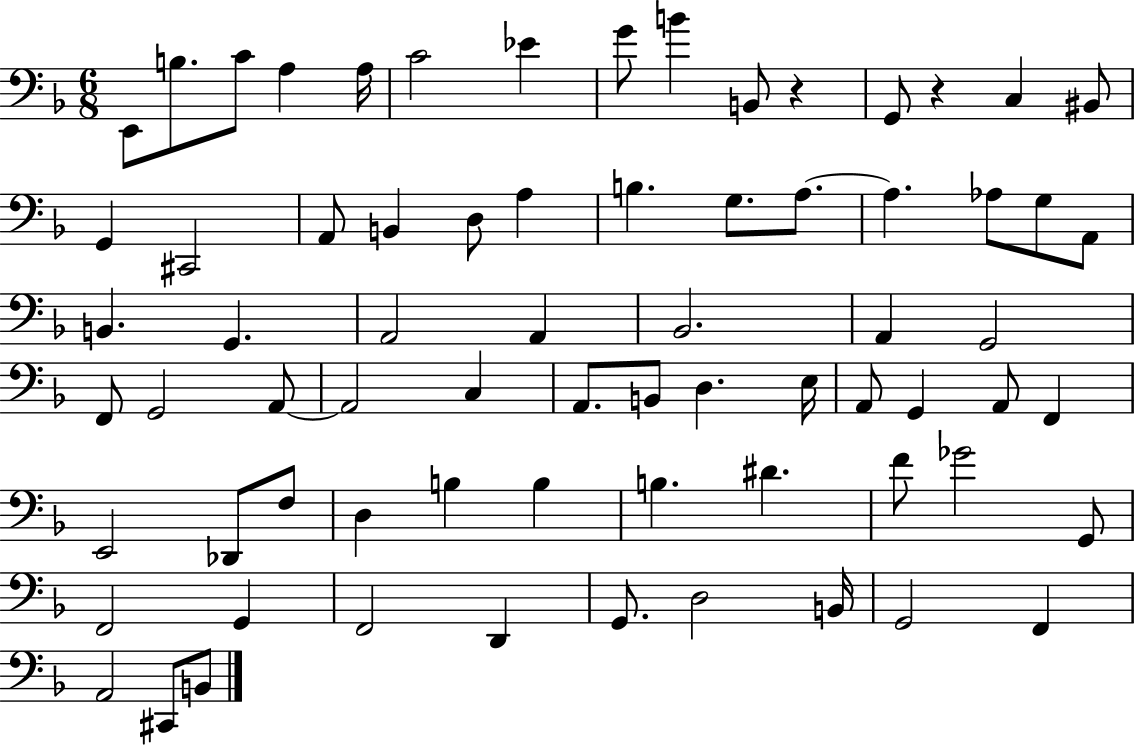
{
  \clef bass
  \numericTimeSignature
  \time 6/8
  \key f \major
  e,8 b8. c'8 a4 a16 | c'2 ees'4 | g'8 b'4 b,8 r4 | g,8 r4 c4 bis,8 | \break g,4 cis,2 | a,8 b,4 d8 a4 | b4. g8. a8.~ | a4. aes8 g8 a,8 | \break b,4. g,4. | a,2 a,4 | bes,2. | a,4 g,2 | \break f,8 g,2 a,8~ | a,2 c4 | a,8. b,8 d4. e16 | a,8 g,4 a,8 f,4 | \break e,2 des,8 f8 | d4 b4 b4 | b4. dis'4. | f'8 ges'2 g,8 | \break f,2 g,4 | f,2 d,4 | g,8. d2 b,16 | g,2 f,4 | \break a,2 cis,8 b,8 | \bar "|."
}